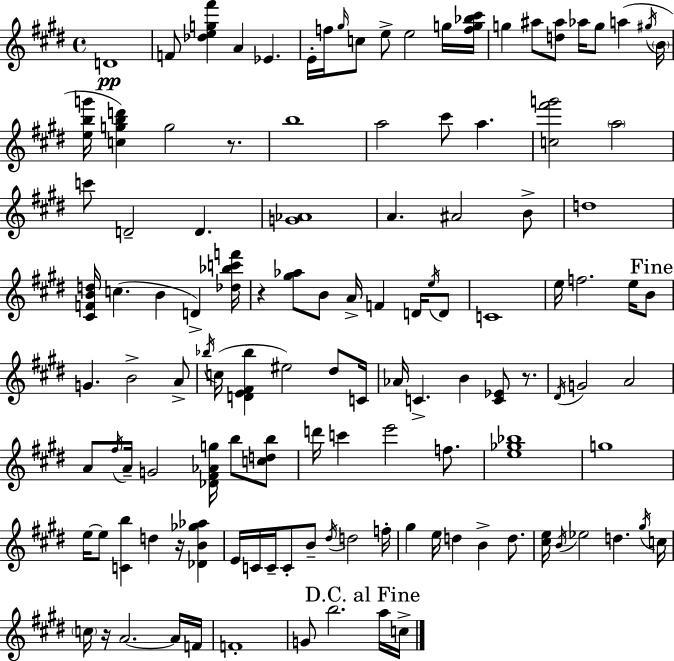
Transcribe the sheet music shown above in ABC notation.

X:1
T:
M:C
L:1/8
K:E
!pp!=D8 | =F [_de=g^f']2 A2 _E3 | .E/2 =f/2 {g/2} =c !accent!e e4 =g/2 [=f=g_b^c']/2 | =g2 ^a [=d^a] _a/2 =g (=a2 {/^g/2} B/2 |
[eb=g']/2 [=c=gb=d']2) =g4 z3/2 | b8 | a4 c' a3 | [=cf'=g']4 a4 |
=c' !tenuto!=D4 =D3 | [=G_A]8 | A3 ^A4 !accent!B | =d8 |
[C=FB=d]/2 (=c3 B2 !accent!=D2) [_d_b=c'=f']/2 | z2 [g_a] B !accent!=A/2 =F2 =D/2 {/e/2} =D | =C8 | e/2 =f6 e/2 B "^Fine"|
=G3 !accent!B4 !accent!A | {/_b/2} (=c/2 [=DEF_b]2 ^e4) ^d =C/2 | _A/2 !accent!=C3 B2 [=C_E] z3/2 | {/D/2} =G4 A4 |
A {/f/2} !tenuto!A/2 =G4 [_DF_A=g]/2 b [=c=db] | =d'/2 =c'2 e'4 =f3/2 | [e_g_b]8 | =g8 |
e/2- e [=Cb]2 =d2 z/2 [_DB_g_a]2 | E/2 =C/2 !tenuto!=C/2 .=C !tenuto!B {/d/2} =d4 .=f/2 | g2 e/2 =d2 !accent!B2 =d3/2 | [ce]/2 {/B/2} _e4 =d3 {/g/2} =c/2 |
=c/2 z/2 A6- A/2 =F/2 | .=F8 | =G b6 a/2 !accent!=c/2 "^D.C. al Fine"|]